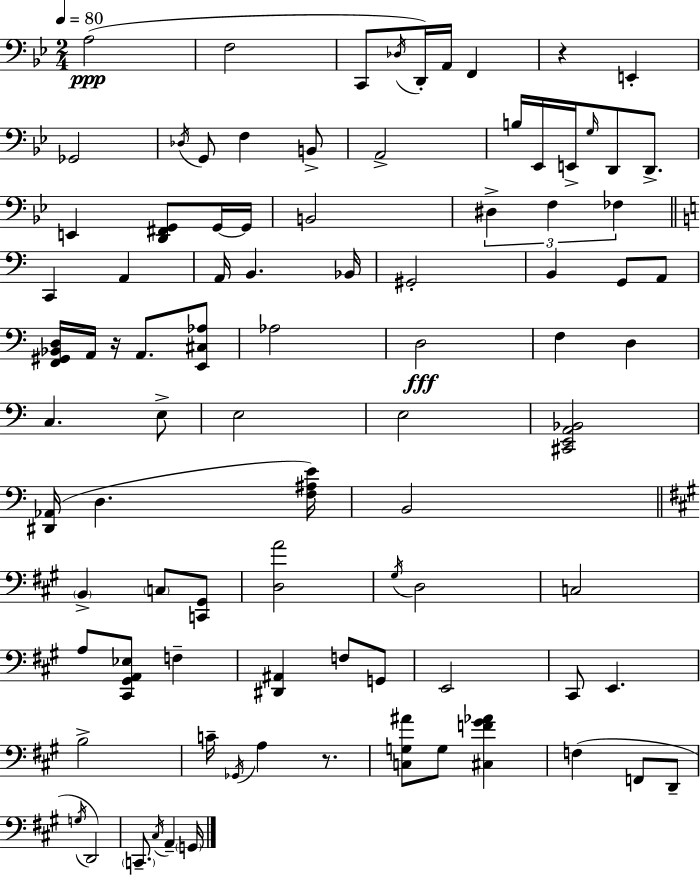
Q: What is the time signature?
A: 2/4